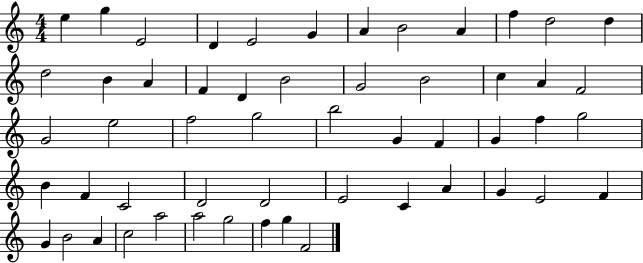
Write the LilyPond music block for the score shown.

{
  \clef treble
  \numericTimeSignature
  \time 4/4
  \key c \major
  e''4 g''4 e'2 | d'4 e'2 g'4 | a'4 b'2 a'4 | f''4 d''2 d''4 | \break d''2 b'4 a'4 | f'4 d'4 b'2 | g'2 b'2 | c''4 a'4 f'2 | \break g'2 e''2 | f''2 g''2 | b''2 g'4 f'4 | g'4 f''4 g''2 | \break b'4 f'4 c'2 | d'2 d'2 | e'2 c'4 a'4 | g'4 e'2 f'4 | \break g'4 b'2 a'4 | c''2 a''2 | a''2 g''2 | f''4 g''4 f'2 | \break \bar "|."
}